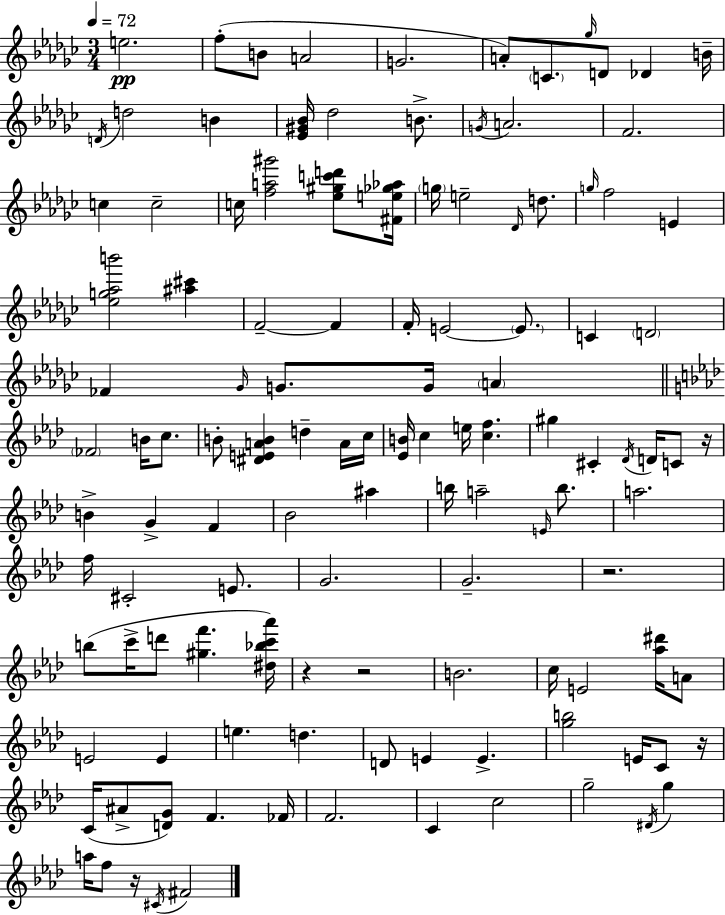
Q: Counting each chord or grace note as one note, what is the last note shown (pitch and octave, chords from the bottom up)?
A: F#4